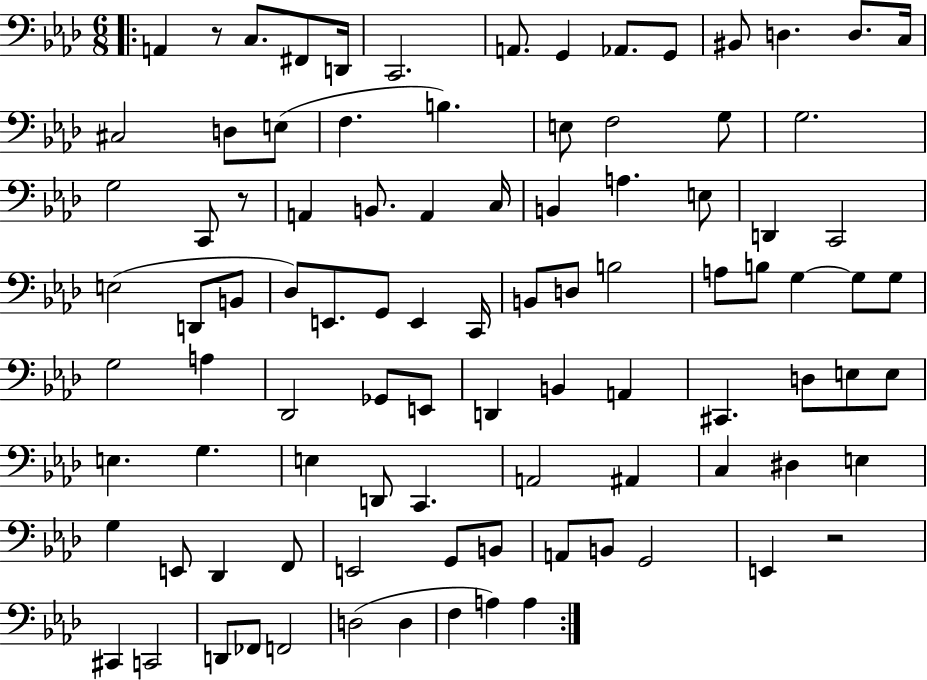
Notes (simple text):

A2/q R/e C3/e. F#2/e D2/s C2/h. A2/e. G2/q Ab2/e. G2/e B#2/e D3/q. D3/e. C3/s C#3/h D3/e E3/e F3/q. B3/q. E3/e F3/h G3/e G3/h. G3/h C2/e R/e A2/q B2/e. A2/q C3/s B2/q A3/q. E3/e D2/q C2/h E3/h D2/e B2/e Db3/e E2/e. G2/e E2/q C2/s B2/e D3/e B3/h A3/e B3/e G3/q G3/e G3/e G3/h A3/q Db2/h Gb2/e E2/e D2/q B2/q A2/q C#2/q. D3/e E3/e E3/e E3/q. G3/q. E3/q D2/e C2/q. A2/h A#2/q C3/q D#3/q E3/q G3/q E2/e Db2/q F2/e E2/h G2/e B2/e A2/e B2/e G2/h E2/q R/h C#2/q C2/h D2/e Fb2/e F2/h D3/h D3/q F3/q A3/q A3/q